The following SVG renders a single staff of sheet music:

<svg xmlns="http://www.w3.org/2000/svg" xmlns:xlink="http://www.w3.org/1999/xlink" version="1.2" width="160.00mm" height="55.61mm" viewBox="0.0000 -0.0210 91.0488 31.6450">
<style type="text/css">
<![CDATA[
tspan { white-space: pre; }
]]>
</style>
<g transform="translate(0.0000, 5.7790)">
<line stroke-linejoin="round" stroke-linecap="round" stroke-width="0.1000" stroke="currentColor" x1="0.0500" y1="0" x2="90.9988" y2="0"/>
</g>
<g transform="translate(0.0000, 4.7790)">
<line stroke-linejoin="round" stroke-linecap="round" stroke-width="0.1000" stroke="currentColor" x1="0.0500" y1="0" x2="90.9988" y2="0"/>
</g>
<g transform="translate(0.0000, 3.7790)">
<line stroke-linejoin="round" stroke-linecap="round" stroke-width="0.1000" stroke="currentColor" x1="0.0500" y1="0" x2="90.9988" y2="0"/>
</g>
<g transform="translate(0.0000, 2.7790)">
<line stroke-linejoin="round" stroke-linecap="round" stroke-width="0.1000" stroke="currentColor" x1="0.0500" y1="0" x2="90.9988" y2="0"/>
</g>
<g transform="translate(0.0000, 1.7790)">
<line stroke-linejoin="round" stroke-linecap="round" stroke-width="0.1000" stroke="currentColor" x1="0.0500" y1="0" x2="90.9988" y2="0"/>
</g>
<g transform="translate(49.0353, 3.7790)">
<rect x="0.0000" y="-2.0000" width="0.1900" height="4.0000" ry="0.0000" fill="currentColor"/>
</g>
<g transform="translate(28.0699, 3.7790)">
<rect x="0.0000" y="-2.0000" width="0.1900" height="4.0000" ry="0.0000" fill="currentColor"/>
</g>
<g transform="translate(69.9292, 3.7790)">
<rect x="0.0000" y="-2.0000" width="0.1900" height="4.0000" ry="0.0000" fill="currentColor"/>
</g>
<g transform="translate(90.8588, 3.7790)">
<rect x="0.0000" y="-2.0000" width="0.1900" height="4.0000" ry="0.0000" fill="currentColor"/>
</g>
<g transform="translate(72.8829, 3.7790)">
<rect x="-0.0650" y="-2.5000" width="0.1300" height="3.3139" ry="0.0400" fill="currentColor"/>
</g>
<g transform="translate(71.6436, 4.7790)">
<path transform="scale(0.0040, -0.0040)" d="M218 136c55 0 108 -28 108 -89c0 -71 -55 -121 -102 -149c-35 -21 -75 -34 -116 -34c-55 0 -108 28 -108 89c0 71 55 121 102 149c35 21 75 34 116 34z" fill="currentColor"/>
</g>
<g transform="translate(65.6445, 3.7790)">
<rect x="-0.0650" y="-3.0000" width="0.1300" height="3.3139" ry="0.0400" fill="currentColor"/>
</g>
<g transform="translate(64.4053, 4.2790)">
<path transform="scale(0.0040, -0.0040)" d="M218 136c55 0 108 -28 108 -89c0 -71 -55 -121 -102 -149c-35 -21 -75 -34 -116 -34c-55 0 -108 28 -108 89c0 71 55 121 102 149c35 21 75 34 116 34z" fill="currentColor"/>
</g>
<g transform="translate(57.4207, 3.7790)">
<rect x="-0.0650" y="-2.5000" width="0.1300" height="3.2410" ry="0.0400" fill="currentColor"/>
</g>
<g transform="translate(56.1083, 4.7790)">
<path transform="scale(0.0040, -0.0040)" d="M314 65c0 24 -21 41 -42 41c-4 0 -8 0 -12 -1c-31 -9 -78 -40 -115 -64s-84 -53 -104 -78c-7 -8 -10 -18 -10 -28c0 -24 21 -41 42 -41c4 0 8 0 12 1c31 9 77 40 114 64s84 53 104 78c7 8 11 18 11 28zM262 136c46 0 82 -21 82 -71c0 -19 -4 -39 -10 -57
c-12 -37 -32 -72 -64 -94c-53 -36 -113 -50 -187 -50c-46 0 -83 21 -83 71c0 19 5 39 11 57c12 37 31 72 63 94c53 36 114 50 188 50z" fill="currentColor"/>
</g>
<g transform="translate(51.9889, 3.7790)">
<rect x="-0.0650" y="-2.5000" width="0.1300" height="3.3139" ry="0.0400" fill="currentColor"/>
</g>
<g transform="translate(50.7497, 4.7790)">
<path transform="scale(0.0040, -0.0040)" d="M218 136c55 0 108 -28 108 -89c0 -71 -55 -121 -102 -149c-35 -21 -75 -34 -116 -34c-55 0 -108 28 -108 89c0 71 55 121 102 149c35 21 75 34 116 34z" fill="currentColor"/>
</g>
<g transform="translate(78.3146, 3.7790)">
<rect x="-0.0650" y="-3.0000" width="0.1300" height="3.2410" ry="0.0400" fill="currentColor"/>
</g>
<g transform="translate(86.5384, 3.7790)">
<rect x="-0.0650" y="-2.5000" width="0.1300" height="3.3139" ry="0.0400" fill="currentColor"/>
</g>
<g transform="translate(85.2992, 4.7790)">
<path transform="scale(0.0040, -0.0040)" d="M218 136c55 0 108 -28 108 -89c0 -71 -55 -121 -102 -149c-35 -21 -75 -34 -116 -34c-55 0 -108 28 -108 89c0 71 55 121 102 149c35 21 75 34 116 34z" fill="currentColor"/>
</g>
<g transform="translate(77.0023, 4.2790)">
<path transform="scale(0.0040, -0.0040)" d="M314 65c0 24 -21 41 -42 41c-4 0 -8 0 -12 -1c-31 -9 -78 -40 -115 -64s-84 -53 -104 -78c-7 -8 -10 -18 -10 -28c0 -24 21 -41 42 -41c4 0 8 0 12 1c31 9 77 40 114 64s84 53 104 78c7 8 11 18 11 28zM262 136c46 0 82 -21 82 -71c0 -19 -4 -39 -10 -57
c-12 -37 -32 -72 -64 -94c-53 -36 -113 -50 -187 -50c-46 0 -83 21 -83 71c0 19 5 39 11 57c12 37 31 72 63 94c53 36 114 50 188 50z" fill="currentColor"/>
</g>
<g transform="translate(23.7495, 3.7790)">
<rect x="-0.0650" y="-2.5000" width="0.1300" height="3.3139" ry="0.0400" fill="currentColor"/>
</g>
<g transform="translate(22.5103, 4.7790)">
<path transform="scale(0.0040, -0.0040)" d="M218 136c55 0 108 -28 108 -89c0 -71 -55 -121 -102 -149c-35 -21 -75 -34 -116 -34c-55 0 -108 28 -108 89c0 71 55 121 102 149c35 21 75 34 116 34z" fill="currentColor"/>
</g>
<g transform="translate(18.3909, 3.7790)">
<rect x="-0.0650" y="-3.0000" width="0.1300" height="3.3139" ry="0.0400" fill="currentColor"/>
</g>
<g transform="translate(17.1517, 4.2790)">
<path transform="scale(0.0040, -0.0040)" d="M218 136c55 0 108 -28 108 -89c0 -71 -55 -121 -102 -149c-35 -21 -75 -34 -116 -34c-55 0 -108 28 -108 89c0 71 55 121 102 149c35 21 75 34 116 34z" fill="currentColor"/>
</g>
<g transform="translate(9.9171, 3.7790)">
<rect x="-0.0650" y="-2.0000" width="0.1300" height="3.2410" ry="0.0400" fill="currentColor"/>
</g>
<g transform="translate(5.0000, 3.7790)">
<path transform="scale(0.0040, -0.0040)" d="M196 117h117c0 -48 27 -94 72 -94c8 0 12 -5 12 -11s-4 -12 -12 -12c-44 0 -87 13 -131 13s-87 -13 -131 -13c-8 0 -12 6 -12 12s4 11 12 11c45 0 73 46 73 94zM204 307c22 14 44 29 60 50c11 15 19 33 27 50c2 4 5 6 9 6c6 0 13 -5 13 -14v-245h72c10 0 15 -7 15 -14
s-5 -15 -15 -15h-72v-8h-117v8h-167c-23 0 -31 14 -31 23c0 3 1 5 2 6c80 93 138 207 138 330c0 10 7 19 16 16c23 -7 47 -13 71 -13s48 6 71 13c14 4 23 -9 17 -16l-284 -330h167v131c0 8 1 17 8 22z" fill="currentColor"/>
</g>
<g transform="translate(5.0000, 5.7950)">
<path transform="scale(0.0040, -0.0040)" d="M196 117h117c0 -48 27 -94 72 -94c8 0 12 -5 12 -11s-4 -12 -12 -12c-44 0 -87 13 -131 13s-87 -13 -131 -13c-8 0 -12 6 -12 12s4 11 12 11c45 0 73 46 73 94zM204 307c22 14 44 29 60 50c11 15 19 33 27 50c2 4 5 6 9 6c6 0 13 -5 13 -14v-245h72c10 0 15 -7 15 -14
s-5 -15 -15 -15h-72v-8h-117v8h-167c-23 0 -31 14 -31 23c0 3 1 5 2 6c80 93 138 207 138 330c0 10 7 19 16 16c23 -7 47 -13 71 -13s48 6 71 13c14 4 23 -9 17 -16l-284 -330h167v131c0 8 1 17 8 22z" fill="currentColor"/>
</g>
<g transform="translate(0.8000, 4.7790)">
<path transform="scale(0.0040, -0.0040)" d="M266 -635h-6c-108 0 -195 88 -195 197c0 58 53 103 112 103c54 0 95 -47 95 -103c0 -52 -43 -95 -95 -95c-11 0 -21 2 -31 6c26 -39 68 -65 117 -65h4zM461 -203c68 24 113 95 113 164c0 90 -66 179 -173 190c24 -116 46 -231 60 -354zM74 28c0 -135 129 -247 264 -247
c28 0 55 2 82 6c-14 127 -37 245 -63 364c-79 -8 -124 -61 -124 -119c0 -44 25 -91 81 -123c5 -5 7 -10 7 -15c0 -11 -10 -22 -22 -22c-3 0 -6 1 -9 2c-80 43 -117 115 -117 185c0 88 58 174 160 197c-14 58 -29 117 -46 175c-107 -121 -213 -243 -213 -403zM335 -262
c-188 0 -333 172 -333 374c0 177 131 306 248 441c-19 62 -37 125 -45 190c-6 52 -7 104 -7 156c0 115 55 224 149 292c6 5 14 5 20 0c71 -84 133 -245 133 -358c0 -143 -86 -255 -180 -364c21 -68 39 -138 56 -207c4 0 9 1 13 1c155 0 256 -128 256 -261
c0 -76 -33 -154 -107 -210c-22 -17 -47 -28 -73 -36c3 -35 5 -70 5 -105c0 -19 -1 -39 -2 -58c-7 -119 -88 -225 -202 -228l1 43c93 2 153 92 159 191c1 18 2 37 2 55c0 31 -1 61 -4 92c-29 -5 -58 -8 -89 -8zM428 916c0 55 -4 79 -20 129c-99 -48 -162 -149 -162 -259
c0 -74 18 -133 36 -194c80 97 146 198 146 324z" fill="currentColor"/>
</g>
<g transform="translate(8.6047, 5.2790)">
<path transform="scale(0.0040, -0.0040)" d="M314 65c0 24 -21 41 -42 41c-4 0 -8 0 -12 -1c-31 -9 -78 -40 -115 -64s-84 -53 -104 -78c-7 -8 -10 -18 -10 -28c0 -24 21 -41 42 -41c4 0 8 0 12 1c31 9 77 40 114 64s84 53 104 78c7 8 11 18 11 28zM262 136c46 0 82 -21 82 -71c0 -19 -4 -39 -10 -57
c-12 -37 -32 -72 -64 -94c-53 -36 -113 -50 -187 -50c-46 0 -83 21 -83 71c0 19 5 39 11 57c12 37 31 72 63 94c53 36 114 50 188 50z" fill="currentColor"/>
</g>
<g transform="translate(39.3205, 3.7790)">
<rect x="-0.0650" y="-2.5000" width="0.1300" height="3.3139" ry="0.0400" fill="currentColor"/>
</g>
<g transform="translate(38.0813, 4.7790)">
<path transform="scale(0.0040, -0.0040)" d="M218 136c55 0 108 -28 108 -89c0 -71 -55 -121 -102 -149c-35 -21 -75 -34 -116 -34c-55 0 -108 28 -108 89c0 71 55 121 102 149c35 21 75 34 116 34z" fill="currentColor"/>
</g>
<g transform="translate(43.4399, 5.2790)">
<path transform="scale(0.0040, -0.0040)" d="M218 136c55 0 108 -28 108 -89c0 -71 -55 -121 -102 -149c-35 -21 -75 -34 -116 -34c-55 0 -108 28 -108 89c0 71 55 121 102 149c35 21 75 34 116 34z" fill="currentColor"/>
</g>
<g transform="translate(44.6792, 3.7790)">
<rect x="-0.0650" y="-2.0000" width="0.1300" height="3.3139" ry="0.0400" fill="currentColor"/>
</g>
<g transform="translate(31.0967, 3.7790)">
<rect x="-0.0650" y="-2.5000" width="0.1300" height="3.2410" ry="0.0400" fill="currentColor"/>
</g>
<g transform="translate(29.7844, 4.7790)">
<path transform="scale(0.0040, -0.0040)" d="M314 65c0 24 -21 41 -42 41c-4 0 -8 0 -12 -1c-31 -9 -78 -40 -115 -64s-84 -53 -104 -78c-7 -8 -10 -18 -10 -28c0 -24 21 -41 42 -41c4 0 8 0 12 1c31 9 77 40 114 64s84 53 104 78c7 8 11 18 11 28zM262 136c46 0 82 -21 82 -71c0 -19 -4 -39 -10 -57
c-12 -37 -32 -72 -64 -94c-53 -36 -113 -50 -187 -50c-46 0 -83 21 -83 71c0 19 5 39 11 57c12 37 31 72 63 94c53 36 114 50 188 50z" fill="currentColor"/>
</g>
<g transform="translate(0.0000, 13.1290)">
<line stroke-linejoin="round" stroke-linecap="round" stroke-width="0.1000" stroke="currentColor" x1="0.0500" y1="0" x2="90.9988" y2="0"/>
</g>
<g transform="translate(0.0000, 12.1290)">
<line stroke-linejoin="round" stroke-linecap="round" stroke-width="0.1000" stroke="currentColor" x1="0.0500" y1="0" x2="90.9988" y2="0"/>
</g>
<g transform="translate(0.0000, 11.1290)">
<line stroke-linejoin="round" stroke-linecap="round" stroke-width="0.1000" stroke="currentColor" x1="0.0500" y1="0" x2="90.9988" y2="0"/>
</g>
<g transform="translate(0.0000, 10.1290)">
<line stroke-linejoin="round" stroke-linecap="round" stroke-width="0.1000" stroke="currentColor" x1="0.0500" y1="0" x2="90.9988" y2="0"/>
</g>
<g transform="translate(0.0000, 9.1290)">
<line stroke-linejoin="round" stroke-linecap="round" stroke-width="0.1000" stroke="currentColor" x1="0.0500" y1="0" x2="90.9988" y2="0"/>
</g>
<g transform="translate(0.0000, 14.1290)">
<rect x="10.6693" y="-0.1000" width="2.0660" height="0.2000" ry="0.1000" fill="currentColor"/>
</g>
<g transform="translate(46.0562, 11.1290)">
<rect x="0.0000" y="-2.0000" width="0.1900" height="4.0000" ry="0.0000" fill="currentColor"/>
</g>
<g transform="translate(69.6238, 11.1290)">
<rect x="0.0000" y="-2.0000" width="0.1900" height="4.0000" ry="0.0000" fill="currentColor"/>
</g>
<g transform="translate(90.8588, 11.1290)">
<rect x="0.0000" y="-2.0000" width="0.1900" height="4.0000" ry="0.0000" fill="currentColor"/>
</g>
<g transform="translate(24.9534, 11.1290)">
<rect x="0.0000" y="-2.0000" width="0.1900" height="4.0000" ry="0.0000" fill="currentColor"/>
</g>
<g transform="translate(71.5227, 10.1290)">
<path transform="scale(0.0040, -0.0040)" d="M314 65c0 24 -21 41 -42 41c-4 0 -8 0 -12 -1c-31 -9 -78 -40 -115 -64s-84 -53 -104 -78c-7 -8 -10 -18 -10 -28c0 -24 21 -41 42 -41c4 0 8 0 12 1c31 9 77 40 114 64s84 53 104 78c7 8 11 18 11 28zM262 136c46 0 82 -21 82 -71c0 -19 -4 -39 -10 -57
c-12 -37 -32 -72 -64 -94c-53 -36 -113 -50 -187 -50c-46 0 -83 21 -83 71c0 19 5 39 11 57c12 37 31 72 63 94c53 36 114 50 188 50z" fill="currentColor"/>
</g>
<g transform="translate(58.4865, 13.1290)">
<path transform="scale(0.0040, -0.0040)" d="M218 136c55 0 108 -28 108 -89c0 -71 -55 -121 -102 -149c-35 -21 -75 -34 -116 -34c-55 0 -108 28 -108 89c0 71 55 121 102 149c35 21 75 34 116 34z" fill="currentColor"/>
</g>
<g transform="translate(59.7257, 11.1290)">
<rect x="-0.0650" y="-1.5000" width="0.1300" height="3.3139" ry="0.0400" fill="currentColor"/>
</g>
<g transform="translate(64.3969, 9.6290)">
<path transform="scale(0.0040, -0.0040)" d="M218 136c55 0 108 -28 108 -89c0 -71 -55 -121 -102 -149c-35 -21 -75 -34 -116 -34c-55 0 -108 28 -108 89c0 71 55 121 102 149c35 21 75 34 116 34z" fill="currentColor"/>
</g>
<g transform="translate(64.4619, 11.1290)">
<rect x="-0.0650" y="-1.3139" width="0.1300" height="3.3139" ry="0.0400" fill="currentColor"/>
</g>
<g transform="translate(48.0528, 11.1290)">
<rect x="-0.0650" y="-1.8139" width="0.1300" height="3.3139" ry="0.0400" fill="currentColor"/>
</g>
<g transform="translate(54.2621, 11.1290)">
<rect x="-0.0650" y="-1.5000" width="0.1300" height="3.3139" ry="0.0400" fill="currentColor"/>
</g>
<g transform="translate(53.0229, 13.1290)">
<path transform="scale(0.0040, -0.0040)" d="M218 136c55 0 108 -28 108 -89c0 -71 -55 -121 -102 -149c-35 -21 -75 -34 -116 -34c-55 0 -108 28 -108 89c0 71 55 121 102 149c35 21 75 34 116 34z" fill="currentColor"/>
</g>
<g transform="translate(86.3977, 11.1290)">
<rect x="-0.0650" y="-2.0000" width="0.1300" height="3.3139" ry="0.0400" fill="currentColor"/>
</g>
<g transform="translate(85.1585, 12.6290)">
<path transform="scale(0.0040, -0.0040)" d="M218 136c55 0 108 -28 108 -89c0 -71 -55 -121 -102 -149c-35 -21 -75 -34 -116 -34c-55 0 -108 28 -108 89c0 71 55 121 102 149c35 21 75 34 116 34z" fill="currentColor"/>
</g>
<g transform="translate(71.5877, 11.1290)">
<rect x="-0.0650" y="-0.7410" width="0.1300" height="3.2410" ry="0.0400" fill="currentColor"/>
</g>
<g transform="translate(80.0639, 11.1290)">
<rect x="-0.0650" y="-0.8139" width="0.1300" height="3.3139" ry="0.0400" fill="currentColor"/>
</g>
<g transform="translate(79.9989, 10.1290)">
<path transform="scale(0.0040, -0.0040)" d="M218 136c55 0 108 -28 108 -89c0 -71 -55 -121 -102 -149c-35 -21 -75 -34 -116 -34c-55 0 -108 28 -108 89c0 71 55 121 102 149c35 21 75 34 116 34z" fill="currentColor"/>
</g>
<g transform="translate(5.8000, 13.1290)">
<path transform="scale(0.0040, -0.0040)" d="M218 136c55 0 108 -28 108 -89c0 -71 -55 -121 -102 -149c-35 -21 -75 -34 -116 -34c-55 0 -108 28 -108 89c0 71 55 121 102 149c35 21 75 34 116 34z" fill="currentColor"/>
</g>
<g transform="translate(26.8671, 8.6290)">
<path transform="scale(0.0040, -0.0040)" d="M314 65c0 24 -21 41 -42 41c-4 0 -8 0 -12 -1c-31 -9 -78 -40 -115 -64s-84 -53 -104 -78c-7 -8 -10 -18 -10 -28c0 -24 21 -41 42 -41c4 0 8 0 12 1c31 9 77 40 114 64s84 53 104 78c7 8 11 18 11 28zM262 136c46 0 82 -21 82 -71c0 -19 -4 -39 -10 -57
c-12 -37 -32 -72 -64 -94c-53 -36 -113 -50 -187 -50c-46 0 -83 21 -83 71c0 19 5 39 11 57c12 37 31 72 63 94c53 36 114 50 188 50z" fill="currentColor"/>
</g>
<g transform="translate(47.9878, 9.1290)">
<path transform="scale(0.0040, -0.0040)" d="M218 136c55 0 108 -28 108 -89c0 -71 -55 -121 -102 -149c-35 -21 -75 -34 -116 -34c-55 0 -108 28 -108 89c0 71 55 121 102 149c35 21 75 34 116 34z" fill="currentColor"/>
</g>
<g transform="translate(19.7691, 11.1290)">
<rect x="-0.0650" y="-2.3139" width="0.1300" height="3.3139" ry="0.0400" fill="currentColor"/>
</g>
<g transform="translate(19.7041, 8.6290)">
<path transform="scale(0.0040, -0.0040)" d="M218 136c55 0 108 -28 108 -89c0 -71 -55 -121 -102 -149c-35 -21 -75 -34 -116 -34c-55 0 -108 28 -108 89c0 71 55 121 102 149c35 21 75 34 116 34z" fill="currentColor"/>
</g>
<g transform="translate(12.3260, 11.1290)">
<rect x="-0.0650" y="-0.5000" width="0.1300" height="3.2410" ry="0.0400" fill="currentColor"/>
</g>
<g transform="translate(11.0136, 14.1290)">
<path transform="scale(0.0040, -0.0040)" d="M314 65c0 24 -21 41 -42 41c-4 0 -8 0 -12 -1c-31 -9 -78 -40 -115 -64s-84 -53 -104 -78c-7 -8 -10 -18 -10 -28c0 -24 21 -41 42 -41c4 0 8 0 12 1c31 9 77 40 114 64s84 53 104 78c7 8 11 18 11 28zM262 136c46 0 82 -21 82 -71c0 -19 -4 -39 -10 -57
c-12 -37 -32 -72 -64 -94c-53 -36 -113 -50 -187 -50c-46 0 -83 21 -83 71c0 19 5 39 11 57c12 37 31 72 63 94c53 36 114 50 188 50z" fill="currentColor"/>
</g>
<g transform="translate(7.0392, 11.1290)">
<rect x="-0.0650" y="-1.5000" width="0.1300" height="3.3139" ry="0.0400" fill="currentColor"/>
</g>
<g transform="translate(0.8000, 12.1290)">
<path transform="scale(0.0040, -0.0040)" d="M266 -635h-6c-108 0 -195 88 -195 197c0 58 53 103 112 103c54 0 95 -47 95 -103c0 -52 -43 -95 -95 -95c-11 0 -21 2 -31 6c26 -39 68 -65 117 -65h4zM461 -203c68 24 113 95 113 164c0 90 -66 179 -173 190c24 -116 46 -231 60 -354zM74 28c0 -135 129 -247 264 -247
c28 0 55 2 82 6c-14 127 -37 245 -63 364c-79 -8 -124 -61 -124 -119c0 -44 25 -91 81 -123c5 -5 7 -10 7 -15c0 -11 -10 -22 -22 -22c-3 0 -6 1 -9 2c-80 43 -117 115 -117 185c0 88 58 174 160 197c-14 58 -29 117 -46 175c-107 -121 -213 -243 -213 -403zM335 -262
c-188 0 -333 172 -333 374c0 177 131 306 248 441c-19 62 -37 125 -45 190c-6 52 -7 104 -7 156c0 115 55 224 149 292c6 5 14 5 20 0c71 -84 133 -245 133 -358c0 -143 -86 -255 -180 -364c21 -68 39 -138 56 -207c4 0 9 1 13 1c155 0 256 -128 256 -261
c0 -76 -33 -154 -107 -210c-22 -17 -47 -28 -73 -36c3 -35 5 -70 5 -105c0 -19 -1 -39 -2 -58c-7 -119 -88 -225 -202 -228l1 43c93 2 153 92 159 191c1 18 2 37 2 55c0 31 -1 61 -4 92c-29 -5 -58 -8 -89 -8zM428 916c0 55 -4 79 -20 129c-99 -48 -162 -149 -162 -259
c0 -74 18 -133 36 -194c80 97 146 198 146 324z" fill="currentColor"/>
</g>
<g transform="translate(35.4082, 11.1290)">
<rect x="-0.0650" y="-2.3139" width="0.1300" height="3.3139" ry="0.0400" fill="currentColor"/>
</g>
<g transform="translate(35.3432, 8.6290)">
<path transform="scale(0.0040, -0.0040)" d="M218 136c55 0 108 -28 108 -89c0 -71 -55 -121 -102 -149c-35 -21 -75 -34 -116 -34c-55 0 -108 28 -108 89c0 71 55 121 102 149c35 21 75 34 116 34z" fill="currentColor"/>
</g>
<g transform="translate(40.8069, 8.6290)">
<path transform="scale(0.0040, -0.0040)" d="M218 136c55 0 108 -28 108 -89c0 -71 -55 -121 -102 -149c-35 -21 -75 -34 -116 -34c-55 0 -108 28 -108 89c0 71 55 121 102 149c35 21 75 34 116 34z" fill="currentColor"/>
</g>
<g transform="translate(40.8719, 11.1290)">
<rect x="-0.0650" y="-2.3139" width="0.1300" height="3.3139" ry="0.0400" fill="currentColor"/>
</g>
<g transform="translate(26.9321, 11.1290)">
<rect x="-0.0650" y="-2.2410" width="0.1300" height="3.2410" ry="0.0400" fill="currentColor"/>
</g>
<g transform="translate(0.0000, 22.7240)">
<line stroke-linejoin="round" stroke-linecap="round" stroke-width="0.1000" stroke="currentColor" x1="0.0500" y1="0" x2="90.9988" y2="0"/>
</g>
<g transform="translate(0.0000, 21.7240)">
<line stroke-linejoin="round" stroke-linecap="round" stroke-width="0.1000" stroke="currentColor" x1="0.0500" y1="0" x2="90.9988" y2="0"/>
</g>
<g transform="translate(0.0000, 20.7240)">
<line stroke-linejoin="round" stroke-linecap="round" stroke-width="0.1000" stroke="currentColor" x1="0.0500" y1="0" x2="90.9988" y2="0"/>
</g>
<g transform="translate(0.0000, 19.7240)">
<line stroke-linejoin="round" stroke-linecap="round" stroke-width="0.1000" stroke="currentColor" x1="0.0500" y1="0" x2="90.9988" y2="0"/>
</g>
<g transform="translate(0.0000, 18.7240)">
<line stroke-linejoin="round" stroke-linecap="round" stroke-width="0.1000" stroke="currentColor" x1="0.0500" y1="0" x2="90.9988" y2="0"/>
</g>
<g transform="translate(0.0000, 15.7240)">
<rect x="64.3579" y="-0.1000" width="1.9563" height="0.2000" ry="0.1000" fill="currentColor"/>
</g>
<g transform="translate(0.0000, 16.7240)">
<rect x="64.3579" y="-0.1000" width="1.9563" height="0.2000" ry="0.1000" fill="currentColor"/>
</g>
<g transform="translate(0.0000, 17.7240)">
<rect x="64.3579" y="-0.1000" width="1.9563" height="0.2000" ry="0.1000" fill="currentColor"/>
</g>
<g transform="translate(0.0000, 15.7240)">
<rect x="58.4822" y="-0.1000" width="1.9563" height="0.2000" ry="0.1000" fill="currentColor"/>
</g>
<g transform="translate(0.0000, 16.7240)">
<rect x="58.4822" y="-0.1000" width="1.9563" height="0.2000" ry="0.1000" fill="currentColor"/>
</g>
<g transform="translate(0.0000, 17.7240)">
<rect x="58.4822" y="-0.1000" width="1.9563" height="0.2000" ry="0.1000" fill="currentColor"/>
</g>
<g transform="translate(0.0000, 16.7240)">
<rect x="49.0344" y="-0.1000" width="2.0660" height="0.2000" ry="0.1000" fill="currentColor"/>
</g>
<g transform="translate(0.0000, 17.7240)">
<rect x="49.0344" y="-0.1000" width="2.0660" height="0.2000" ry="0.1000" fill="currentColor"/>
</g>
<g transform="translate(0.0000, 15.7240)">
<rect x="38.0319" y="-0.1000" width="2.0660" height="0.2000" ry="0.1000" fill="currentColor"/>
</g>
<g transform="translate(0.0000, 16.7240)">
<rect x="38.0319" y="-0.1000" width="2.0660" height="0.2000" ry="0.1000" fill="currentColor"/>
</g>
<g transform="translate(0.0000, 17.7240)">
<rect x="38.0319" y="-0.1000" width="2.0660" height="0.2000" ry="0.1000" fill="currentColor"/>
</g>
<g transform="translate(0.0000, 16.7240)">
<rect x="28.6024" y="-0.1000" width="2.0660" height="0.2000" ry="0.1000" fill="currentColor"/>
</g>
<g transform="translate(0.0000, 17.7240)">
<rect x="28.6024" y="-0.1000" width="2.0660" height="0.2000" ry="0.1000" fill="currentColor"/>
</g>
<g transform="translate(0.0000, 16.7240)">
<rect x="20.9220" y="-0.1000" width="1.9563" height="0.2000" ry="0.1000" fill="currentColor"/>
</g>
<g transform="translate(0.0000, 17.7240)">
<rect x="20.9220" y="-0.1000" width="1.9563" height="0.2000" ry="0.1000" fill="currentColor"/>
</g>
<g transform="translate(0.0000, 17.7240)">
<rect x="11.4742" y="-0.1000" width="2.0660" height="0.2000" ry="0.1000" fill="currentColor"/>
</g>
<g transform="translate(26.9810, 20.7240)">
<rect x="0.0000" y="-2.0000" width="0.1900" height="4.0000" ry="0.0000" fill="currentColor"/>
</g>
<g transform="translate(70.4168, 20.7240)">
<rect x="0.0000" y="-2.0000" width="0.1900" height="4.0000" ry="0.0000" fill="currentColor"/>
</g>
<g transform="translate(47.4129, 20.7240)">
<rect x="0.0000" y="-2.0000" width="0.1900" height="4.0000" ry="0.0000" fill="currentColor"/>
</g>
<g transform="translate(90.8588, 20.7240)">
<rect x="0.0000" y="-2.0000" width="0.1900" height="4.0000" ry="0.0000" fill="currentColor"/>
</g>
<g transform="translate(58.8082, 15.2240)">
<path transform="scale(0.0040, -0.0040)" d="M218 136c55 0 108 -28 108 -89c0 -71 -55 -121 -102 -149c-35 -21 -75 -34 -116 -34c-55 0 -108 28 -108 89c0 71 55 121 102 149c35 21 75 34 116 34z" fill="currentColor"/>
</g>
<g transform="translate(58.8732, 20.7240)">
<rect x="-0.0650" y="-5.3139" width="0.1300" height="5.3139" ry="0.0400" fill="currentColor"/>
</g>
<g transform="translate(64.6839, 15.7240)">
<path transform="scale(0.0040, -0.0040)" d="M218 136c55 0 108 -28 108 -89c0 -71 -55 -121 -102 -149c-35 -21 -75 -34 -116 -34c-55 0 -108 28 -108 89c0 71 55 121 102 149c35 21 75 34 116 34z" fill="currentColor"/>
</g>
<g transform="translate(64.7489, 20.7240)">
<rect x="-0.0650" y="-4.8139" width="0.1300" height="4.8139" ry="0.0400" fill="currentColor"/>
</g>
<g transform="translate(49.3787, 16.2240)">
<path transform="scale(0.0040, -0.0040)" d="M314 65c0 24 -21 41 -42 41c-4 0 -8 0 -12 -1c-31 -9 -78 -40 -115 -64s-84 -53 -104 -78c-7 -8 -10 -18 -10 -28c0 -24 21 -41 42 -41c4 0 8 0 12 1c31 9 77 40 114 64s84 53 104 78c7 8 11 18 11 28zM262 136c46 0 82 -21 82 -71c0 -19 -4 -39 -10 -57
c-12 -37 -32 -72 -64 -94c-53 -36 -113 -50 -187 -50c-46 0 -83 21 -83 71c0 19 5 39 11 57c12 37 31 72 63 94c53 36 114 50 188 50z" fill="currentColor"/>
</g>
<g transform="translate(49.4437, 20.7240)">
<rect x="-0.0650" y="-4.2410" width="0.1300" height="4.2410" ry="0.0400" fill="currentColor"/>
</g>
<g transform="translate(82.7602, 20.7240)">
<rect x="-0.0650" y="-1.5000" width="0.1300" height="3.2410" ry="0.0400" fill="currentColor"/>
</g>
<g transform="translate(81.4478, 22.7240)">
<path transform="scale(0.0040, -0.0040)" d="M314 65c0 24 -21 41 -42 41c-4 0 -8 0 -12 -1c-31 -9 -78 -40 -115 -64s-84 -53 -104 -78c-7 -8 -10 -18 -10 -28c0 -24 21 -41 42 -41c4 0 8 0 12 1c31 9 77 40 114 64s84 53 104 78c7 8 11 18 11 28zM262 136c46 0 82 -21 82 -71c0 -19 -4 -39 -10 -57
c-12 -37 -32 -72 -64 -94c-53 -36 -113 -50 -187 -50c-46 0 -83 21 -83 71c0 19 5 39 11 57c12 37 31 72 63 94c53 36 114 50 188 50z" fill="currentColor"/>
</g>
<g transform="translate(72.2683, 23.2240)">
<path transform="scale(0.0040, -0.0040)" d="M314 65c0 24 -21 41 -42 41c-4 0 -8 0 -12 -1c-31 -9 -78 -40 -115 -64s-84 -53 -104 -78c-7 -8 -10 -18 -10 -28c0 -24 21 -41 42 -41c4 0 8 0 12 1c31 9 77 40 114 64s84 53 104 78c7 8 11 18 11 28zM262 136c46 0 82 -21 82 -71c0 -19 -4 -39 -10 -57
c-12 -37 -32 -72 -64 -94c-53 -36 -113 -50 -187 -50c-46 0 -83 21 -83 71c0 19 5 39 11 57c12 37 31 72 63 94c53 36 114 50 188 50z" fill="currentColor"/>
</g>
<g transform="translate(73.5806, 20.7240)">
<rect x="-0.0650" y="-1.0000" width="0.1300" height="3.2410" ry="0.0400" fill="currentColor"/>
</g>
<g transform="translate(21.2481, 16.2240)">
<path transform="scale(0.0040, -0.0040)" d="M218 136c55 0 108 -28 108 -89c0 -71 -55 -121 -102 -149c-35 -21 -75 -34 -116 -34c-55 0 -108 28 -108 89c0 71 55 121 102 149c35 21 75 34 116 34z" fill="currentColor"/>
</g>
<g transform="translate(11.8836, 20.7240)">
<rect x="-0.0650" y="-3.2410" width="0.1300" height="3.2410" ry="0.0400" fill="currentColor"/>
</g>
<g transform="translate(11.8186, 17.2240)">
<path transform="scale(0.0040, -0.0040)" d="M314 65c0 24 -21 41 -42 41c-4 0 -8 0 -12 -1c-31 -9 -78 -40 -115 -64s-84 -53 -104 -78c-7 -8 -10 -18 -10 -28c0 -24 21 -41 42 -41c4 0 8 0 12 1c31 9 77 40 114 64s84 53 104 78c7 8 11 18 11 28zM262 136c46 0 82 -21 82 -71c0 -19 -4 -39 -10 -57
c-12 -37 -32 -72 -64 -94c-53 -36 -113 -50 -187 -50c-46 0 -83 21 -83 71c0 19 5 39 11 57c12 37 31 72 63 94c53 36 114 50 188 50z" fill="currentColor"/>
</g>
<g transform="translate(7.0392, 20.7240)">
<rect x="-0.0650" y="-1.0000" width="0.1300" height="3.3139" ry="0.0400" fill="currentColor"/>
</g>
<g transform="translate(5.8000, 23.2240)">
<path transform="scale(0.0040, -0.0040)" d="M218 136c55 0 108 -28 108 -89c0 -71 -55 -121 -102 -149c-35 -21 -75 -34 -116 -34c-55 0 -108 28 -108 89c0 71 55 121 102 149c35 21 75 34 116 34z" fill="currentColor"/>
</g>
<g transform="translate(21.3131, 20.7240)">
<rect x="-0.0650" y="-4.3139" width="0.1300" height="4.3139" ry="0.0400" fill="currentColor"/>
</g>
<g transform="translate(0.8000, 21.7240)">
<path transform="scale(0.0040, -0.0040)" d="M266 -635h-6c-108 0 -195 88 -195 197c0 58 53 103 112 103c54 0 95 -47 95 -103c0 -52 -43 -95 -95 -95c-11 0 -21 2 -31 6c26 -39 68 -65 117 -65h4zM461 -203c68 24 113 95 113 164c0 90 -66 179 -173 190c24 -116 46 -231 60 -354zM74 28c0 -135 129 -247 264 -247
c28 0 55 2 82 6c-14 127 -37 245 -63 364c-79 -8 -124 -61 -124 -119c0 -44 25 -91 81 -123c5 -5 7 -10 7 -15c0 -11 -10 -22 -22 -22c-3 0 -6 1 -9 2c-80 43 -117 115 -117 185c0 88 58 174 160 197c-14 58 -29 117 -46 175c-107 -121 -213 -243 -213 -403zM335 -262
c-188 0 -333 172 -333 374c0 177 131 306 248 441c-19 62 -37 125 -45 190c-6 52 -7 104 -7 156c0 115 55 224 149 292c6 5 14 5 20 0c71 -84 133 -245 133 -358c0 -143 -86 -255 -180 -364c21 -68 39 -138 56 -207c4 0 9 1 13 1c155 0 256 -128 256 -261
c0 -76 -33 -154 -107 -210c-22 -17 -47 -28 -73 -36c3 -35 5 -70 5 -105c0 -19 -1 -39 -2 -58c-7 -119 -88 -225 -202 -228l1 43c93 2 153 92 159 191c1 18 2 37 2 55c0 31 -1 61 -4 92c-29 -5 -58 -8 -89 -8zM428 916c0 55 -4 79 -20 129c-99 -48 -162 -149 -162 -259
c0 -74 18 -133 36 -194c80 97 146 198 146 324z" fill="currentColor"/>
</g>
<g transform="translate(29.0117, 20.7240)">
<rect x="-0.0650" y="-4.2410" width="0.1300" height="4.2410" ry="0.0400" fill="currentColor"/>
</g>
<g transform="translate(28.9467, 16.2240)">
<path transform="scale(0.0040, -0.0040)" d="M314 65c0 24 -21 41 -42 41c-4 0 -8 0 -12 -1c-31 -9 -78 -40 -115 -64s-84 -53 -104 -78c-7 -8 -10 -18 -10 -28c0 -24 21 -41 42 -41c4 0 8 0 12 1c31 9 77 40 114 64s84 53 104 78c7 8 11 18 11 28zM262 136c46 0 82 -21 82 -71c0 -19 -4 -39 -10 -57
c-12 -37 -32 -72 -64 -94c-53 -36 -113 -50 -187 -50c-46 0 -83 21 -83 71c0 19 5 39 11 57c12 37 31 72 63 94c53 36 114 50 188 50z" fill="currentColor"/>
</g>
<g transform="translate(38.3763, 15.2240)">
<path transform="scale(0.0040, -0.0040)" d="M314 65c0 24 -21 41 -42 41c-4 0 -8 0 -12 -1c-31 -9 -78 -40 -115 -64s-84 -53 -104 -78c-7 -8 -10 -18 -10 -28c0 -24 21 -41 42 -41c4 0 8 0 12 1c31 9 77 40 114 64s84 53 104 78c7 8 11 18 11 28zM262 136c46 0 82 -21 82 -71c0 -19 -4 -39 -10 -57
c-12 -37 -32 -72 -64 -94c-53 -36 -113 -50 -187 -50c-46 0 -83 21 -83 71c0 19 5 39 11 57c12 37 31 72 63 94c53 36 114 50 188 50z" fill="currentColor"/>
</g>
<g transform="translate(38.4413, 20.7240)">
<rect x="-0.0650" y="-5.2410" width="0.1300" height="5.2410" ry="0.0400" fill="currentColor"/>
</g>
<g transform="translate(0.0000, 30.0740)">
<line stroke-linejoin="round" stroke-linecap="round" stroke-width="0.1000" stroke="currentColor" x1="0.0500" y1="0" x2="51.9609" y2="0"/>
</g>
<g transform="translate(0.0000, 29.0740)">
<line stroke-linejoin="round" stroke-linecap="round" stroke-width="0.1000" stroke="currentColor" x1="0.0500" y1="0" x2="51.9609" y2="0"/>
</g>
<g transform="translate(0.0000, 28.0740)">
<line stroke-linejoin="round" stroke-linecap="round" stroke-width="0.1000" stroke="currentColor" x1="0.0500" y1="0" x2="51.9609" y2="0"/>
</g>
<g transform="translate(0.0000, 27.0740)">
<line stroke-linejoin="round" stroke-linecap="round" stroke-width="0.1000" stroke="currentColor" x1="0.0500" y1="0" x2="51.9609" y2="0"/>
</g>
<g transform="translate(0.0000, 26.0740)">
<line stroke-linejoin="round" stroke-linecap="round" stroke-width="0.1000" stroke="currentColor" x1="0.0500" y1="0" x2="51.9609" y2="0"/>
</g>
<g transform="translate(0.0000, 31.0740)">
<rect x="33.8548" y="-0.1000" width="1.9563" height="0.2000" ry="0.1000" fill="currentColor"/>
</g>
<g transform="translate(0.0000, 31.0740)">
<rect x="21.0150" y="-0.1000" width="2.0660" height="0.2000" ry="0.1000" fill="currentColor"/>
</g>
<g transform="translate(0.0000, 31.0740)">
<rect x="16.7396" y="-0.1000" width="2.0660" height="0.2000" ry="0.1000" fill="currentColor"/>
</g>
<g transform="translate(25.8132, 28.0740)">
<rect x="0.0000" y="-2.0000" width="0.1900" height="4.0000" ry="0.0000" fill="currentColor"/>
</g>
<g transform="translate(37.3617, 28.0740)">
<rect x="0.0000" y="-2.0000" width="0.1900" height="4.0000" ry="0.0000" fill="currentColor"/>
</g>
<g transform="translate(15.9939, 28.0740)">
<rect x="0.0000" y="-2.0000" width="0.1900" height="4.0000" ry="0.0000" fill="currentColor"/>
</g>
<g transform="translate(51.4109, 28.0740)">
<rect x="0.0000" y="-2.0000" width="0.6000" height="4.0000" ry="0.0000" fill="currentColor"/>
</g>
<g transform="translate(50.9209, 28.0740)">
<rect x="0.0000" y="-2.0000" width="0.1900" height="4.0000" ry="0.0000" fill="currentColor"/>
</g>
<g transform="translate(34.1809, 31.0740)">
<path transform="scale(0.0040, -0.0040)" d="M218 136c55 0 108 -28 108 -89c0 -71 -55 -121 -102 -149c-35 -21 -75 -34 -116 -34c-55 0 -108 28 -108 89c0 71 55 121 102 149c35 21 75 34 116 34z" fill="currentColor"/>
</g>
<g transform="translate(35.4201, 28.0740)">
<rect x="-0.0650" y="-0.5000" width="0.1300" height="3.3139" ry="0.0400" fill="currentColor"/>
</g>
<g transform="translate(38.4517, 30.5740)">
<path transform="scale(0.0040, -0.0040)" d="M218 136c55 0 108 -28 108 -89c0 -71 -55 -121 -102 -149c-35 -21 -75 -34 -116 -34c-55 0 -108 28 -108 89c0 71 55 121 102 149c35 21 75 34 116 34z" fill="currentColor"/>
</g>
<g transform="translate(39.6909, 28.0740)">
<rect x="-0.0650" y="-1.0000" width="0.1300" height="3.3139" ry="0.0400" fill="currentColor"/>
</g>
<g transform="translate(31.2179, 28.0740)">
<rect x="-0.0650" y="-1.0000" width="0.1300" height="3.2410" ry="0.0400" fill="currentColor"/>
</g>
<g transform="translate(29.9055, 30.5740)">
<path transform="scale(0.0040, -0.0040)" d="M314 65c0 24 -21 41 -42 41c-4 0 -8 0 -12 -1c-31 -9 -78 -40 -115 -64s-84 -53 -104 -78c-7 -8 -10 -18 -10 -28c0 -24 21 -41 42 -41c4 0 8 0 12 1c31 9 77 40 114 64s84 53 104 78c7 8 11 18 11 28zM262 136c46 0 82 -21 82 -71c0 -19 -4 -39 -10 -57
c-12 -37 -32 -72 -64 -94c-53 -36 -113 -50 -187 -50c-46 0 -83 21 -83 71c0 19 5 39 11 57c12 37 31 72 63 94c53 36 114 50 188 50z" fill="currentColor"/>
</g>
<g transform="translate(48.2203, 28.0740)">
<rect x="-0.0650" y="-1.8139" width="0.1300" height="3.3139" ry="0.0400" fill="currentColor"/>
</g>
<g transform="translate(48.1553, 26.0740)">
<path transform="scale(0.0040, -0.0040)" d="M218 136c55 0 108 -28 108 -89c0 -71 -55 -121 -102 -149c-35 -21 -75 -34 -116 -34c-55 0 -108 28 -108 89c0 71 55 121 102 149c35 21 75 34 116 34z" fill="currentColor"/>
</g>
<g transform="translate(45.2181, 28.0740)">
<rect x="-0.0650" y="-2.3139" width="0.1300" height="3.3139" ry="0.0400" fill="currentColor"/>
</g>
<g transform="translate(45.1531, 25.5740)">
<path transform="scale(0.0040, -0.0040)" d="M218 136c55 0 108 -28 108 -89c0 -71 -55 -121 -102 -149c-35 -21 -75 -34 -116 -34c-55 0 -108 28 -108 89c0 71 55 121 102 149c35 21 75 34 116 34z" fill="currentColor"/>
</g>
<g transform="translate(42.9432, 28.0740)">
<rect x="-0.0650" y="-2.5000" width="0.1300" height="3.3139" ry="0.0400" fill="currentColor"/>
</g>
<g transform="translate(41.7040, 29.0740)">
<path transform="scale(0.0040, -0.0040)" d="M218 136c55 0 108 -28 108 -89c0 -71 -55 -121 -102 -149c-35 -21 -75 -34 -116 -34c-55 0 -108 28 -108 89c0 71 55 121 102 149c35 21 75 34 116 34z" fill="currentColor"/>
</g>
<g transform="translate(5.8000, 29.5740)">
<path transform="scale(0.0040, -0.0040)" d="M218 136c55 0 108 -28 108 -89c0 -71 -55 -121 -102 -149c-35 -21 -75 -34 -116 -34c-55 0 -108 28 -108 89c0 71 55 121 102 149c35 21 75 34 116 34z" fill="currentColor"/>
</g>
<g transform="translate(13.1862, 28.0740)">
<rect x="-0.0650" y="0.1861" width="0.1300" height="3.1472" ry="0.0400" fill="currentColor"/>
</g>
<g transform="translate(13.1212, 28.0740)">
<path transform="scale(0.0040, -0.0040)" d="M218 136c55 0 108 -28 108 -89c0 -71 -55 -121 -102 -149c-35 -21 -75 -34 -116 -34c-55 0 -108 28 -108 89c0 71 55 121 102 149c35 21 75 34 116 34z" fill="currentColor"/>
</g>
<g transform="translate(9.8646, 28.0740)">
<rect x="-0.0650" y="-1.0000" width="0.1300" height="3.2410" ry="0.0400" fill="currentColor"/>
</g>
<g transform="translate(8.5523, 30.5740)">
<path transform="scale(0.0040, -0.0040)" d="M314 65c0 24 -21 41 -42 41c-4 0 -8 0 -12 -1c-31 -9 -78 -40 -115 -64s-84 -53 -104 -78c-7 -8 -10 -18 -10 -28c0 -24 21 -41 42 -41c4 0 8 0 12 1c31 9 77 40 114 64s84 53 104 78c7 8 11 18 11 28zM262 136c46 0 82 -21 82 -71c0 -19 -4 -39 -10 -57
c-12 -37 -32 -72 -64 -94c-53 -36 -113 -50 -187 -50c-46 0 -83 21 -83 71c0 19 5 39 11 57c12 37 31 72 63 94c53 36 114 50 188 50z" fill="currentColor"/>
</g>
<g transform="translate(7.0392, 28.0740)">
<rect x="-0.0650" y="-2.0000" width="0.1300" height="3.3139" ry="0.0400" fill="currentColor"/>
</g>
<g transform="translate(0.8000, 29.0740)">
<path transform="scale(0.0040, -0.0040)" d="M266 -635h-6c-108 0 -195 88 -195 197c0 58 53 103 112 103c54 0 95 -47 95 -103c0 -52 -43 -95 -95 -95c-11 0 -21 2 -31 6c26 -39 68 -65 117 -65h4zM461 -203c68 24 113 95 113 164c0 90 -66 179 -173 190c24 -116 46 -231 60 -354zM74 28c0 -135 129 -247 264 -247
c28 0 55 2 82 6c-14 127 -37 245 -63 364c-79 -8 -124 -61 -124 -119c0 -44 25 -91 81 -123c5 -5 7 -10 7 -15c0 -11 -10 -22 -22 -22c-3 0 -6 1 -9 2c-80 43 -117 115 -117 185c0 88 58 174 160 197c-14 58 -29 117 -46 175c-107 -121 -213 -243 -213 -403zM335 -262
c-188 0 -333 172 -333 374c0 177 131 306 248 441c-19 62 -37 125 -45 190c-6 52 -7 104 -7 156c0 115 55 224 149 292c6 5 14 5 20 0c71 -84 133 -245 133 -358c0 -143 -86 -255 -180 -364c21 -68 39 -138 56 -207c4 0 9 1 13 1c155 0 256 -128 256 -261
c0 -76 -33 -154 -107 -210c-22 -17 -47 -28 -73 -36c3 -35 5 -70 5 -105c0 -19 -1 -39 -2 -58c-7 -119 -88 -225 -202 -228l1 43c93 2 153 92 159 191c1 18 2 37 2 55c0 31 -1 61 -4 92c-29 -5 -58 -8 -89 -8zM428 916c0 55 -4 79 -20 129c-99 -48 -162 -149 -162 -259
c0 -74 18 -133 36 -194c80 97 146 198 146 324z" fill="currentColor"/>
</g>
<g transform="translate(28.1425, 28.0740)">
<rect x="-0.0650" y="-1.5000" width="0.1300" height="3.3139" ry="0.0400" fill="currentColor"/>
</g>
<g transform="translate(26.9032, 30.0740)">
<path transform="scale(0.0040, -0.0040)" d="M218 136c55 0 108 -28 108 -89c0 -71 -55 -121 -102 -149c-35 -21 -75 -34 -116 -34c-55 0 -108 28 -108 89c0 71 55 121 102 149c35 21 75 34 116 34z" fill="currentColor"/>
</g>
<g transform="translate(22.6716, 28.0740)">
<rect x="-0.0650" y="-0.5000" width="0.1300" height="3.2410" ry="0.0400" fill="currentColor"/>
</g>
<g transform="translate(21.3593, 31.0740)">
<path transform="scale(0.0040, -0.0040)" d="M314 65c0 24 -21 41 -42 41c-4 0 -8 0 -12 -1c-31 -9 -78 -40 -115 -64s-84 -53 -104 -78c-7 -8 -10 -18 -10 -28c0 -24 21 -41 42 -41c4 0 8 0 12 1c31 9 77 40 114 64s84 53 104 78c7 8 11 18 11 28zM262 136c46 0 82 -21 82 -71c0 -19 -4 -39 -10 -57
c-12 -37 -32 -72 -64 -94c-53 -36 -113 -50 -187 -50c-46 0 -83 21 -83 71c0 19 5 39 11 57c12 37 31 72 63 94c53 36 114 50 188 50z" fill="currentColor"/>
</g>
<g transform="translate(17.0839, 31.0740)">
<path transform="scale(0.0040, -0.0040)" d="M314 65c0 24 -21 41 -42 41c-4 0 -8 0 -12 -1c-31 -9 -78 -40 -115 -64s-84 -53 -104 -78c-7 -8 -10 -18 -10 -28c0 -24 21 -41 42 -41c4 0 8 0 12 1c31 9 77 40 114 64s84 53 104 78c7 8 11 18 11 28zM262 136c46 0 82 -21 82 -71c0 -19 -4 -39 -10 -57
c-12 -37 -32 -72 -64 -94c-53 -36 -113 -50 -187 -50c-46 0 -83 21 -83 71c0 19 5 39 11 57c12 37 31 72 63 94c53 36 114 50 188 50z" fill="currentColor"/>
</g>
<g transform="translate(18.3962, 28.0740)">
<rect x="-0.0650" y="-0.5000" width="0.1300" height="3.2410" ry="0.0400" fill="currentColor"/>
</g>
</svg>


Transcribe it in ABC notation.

X:1
T:
M:4/4
L:1/8
K:C
F4 A2 G2 | G4 G2 F2 | G2 G4 A2 | G2 A4 G2 |
E2 C4 g2 | g4 g2 g2 | f2 E2 E2 e2 | d4 d2 F2 |
D2 b4 d'2 | d'4 f'4 | d'4 f'2 e'2 | D4 E4 |
F2 D4 B2 | C4 C4 | E2 D4 C2 | D2 G2 g2 f2 |]